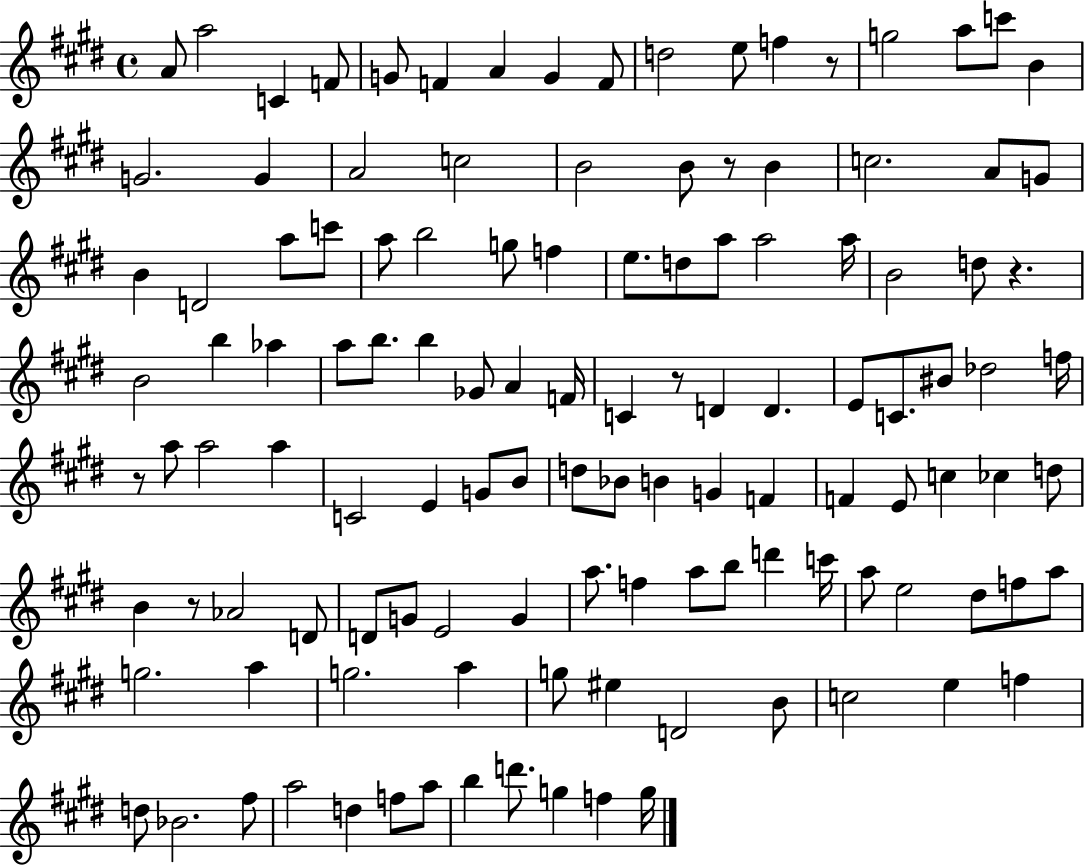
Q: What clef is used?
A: treble